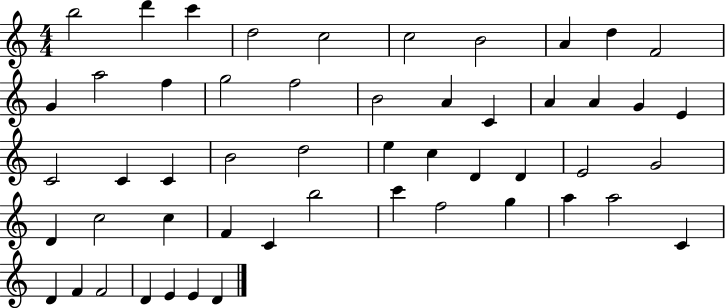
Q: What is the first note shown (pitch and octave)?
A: B5